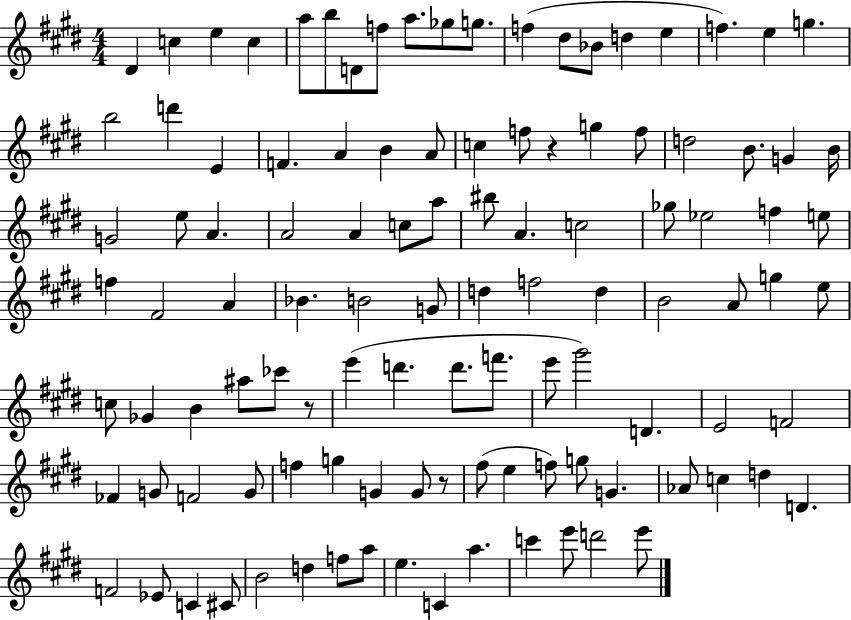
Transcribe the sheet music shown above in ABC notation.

X:1
T:
M:4/4
L:1/8
K:E
D2 =c2 e2 =c2 | a b =D =f a3/2 _g =g3/2 | (=f2 d _B =d2 e2 | =f3) e2 =g3 |
b4 =d'2 E2 | =F3 A2 B2 A | =c2 =f z2 =g2 =f | =d4 B3/2 =G2 B/2 |
=G4 e A3 | A4 A2 =c a | ^b A3 =c4 | _g _e4 =f2 =e |
=f2 ^F4 A2 | _B3 =B4 =G | =d2 =f4 =d2 | B4 A =g2 e |
=c _G2 B2 ^a _c' z | (e'2 =d'3 =d'3/2 =f'3/2 | e' g'4) =D3 | E4 =F4 |
_F2 =G =F4 =G | =f2 =g2 =G2 =G z | (f e2 =f) =g =G3 | _A =c2 =d2 =D3 |
=F4 _E =C2 ^C | B4 =d2 =f a | e3 =C2 a3 | =c'2 e' =d'4 e' |]